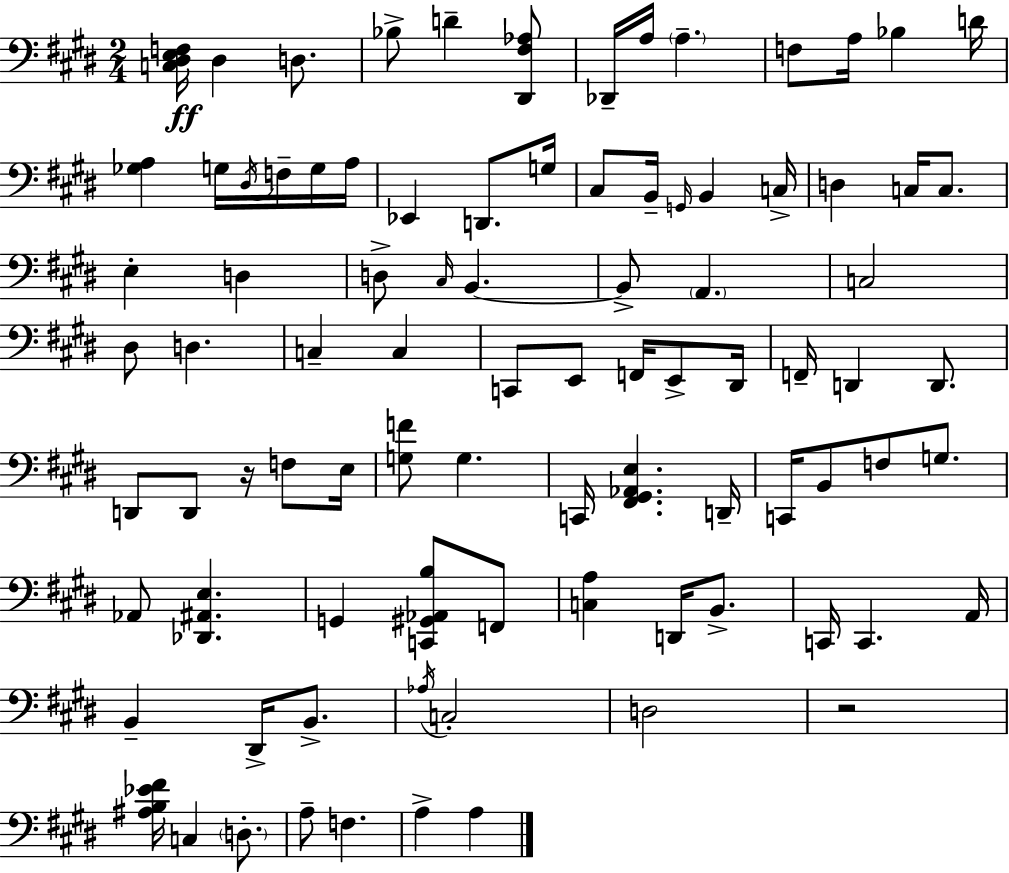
{
  \clef bass
  \numericTimeSignature
  \time 2/4
  \key e \major
  <c dis e f>16\ff dis4 d8. | bes8-> d'4-- <dis, fis aes>8 | des,16-- a16 \parenthesize a4.-- | f8 a16 bes4 d'16 | \break <ges a>4 g16 \acciaccatura { dis16 } f16-- g16 a16 | ees,4 d,8. g16 | cis8 b,16-- \grace { g,16 } b,4 c16-> | d4 c16 c8. | \break e4-. d4 | d8-> \grace { cis16 } b,4.~ | b,8-> \parenthesize a,4. | c2 | \break dis8 d4. | c4-- c4 | c,8 e,8 f,16 e,8-> dis,16 | f,16-- d,4 d,8. | \break d,8 d,8 r16 f8 e16 | <g f'>8 g4. | c,16 <fis, gis, aes, e>4. d,16-- | c,16 b,8 f8 g8. | \break aes,8 <des, ais, e>4. | g,4 <c, gis, aes, b>8 f,8 | <c a>4 d,16 b,8.-> | c,16 c,4. a,16 | \break b,4-- dis,16-> b,8.-> | \acciaccatura { aes16 } c2-. | d2 | r2 | \break <ais b ees' fis'>16 c4 \parenthesize d8.-. | a8-- f4. | a4-> a4 | \bar "|."
}